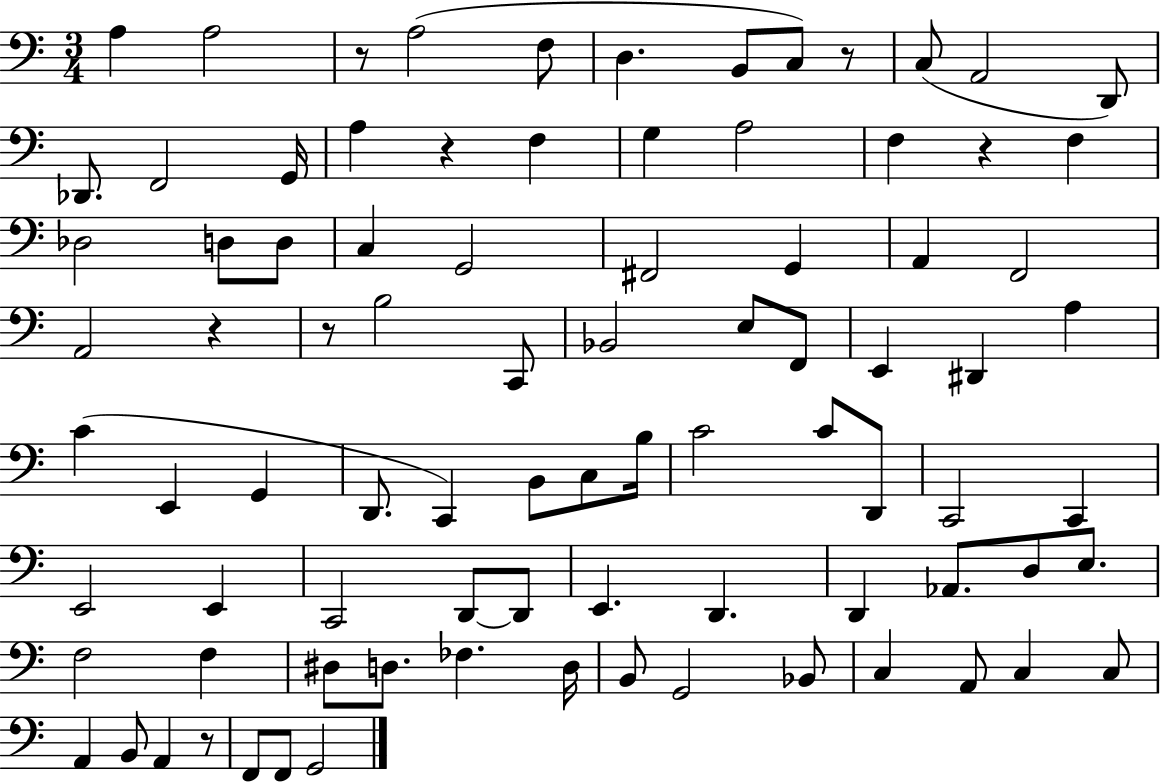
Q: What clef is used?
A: bass